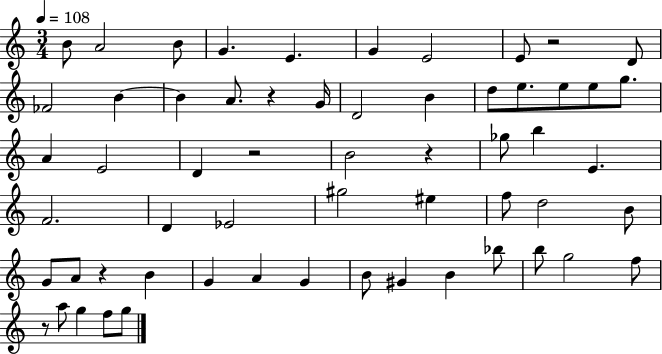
{
  \clef treble
  \numericTimeSignature
  \time 3/4
  \key c \major
  \tempo 4 = 108
  b'8 a'2 b'8 | g'4. e'4. | g'4 e'2 | e'8 r2 d'8 | \break fes'2 b'4~ | b'4 a'8. r4 g'16 | d'2 b'4 | d''8 e''8. e''8 e''8 g''8. | \break a'4 e'2 | d'4 r2 | b'2 r4 | ges''8 b''4 e'4. | \break f'2. | d'4 ees'2 | gis''2 eis''4 | f''8 d''2 b'8 | \break g'8 a'8 r4 b'4 | g'4 a'4 g'4 | b'8 gis'4 b'4 bes''8 | b''8 g''2 f''8 | \break r8 a''8 g''4 f''8 g''8 | \bar "|."
}